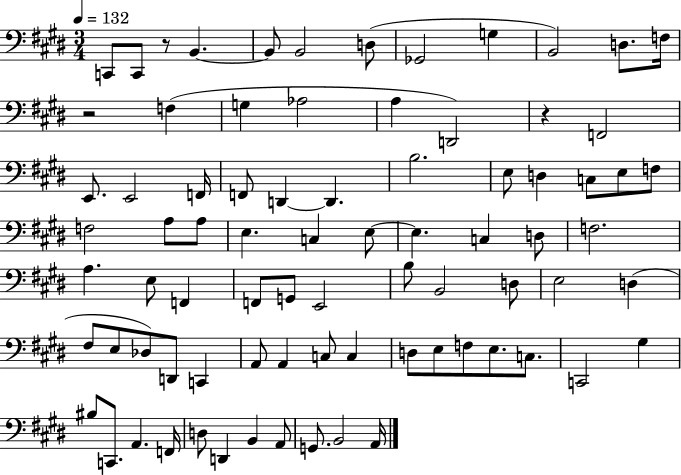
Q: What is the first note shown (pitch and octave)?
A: C2